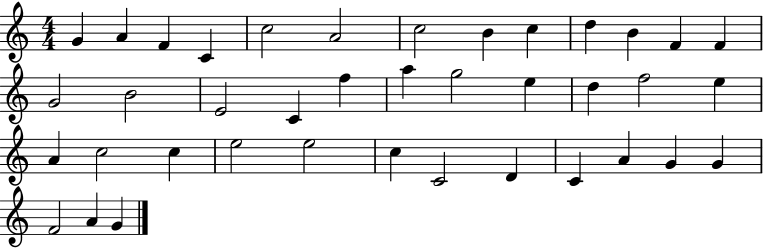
X:1
T:
M:4/4
L:1/8
K:C
G2 A2 F2 C2 | c4 A4 | c4 B2 c2 | d2 B2 F2 F2 |
G4 B4 | E4 C2 f2 | a2 g4 e2 | d2 f4 e2 |
A2 c4 c2 | e4 e4 | c2 C4 D2 | C2 A2 G2 G2 |
F4 A2 G2 |]